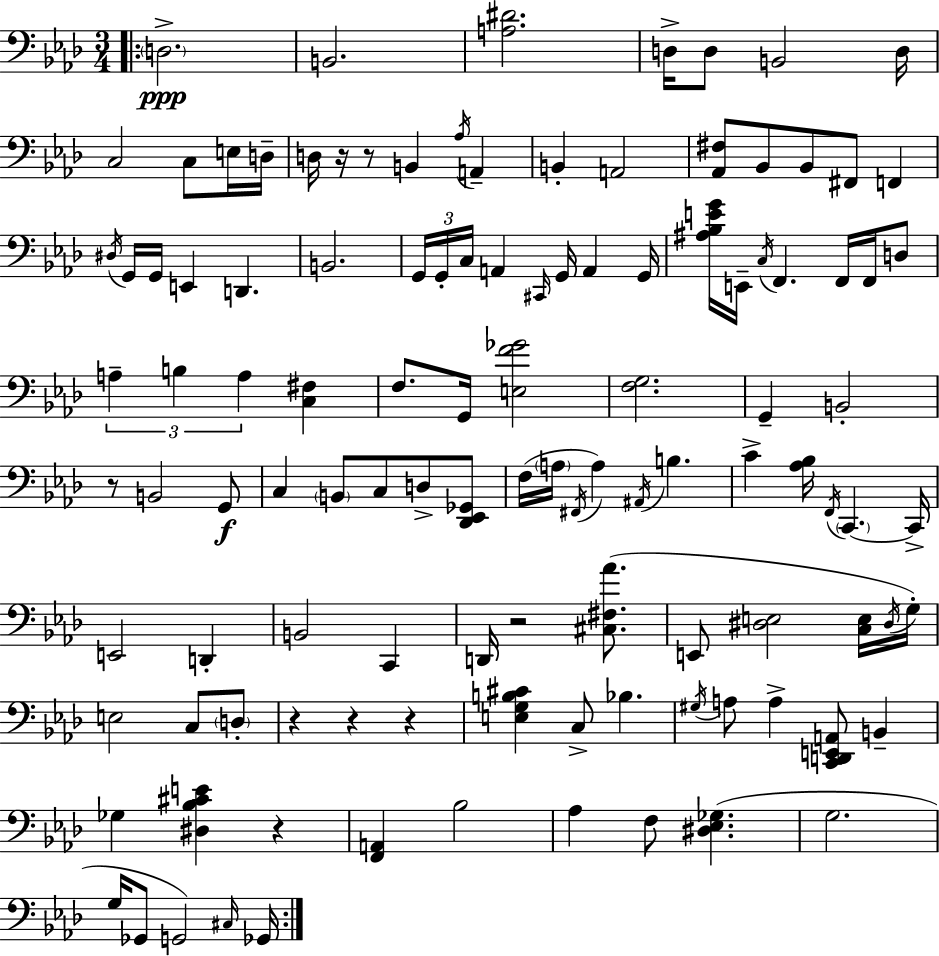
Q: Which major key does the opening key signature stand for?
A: Ab major